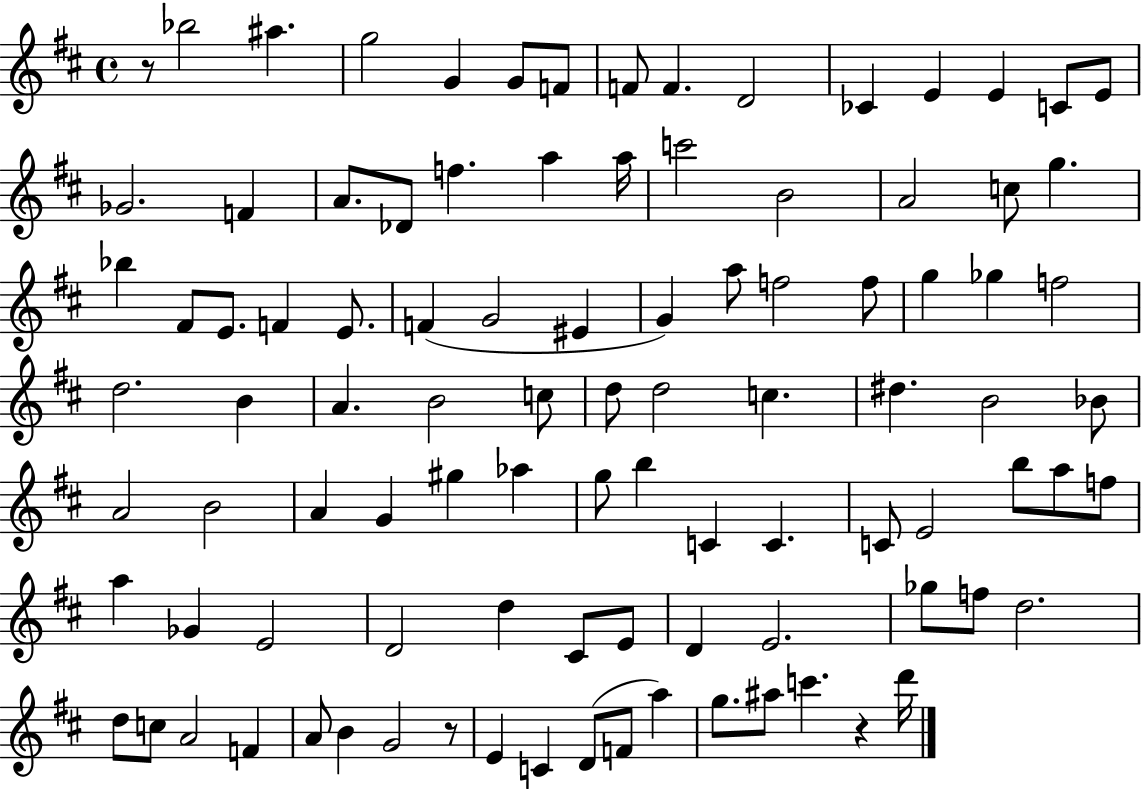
X:1
T:
M:C
L:1/8
K:D
z _b4 ^a3 | g4 G2 G =F | =F =F3 D4 | _C2 E2 E2 =C E |
_G6 =F2 | A3/2 _D =f3 a2 a/2 | =c'4 B4 | A4 =c g3 |
_b2 F E3/2 =F2 E3/2 | (=F2 G4 ^E2 | G2) a =f4 =f | g2 _g2 =f4 |
d6 B2 | A3 B4 =c | d d4 =c3 | ^d3 B4 _B |
A4 B4 | A2 G2 ^g2 _a2 | g b2 =C2 =C3 | =C E4 b a =f |
a2 _G2 E4 | D4 d2 C E | D2 E6 | _g =f d6 |
d =c A4 =F2 | A B2 G4 z | E2 =C2 (D =F a2) | g3/2 ^a =c'3 z2 d'/2 |]